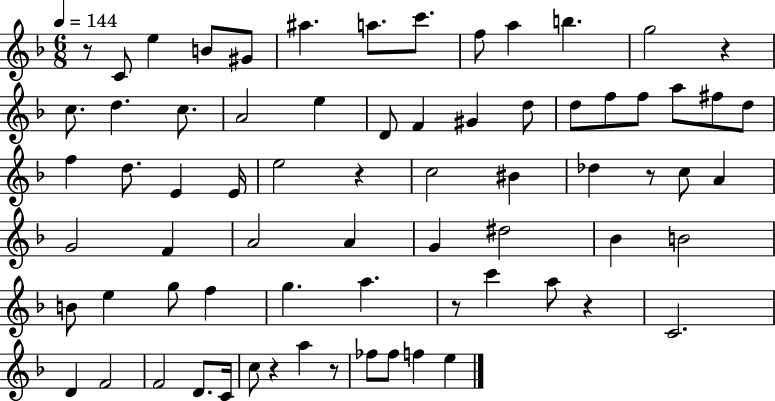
R/e C4/e E5/q B4/e G#4/e A#5/q. A5/e. C6/e. F5/e A5/q B5/q. G5/h R/q C5/e. D5/q. C5/e. A4/h E5/q D4/e F4/q G#4/q D5/e D5/e F5/e F5/e A5/e F#5/e D5/e F5/q D5/e. E4/q E4/s E5/h R/q C5/h B#4/q Db5/q R/e C5/e A4/q G4/h F4/q A4/h A4/q G4/q D#5/h Bb4/q B4/h B4/e E5/q G5/e F5/q G5/q. A5/q. R/e C6/q A5/e R/q C4/h. D4/q F4/h F4/h D4/e. C4/s C5/e R/q A5/q R/e Fb5/e Fb5/e F5/q E5/q